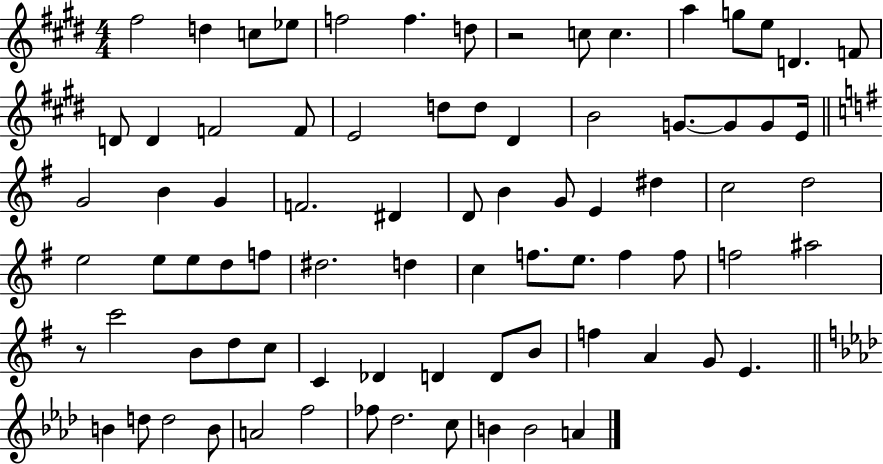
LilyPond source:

{
  \clef treble
  \numericTimeSignature
  \time 4/4
  \key e \major
  fis''2 d''4 c''8 ees''8 | f''2 f''4. d''8 | r2 c''8 c''4. | a''4 g''8 e''8 d'4. f'8 | \break d'8 d'4 f'2 f'8 | e'2 d''8 d''8 dis'4 | b'2 g'8.~ g'8 g'8 e'16 | \bar "||" \break \key e \minor g'2 b'4 g'4 | f'2. dis'4 | d'8 b'4 g'8 e'4 dis''4 | c''2 d''2 | \break e''2 e''8 e''8 d''8 f''8 | dis''2. d''4 | c''4 f''8. e''8. f''4 f''8 | f''2 ais''2 | \break r8 c'''2 b'8 d''8 c''8 | c'4 des'4 d'4 d'8 b'8 | f''4 a'4 g'8 e'4. | \bar "||" \break \key aes \major b'4 d''8 d''2 b'8 | a'2 f''2 | fes''8 des''2. c''8 | b'4 b'2 a'4 | \break \bar "|."
}